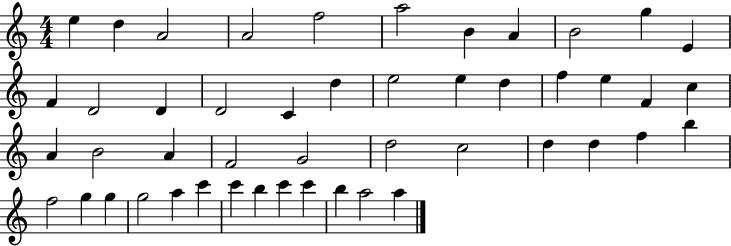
E5/q D5/q A4/h A4/h F5/h A5/h B4/q A4/q B4/h G5/q E4/q F4/q D4/h D4/q D4/h C4/q D5/q E5/h E5/q D5/q F5/q E5/q F4/q C5/q A4/q B4/h A4/q F4/h G4/h D5/h C5/h D5/q D5/q F5/q B5/q F5/h G5/q G5/q G5/h A5/q C6/q C6/q B5/q C6/q C6/q B5/q A5/h A5/q